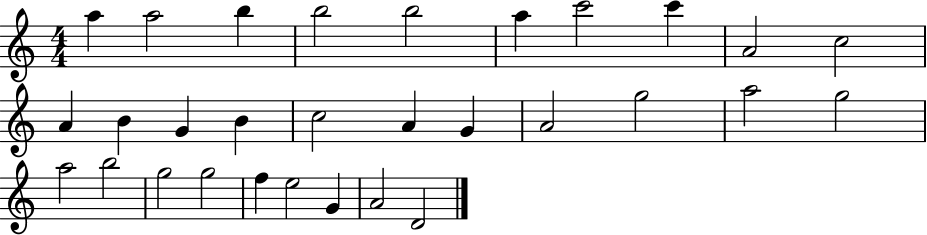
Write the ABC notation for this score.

X:1
T:
M:4/4
L:1/8
K:C
a2 a4 b2 | b4 b4 | a2 c'4 c'2 | A4 c4 |
A2 B2 G2 B2 | c4 A2 G2 | A4 g4 | a4 g4 |
a4 b4 | g4 g4 | f2 e4 G2 | A4 D4 |]